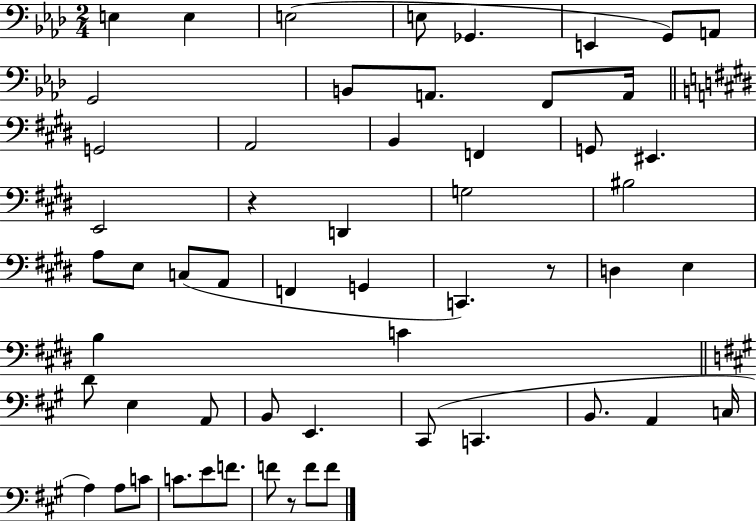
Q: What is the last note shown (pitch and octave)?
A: F4